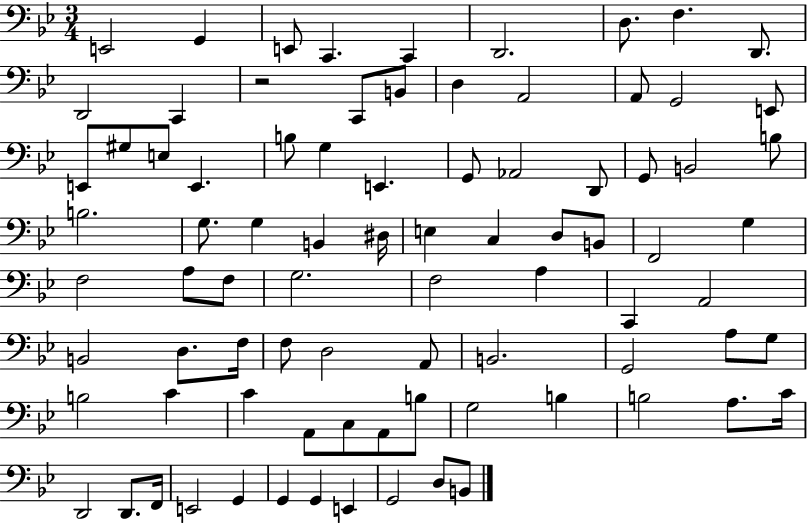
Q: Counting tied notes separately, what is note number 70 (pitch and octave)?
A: B3